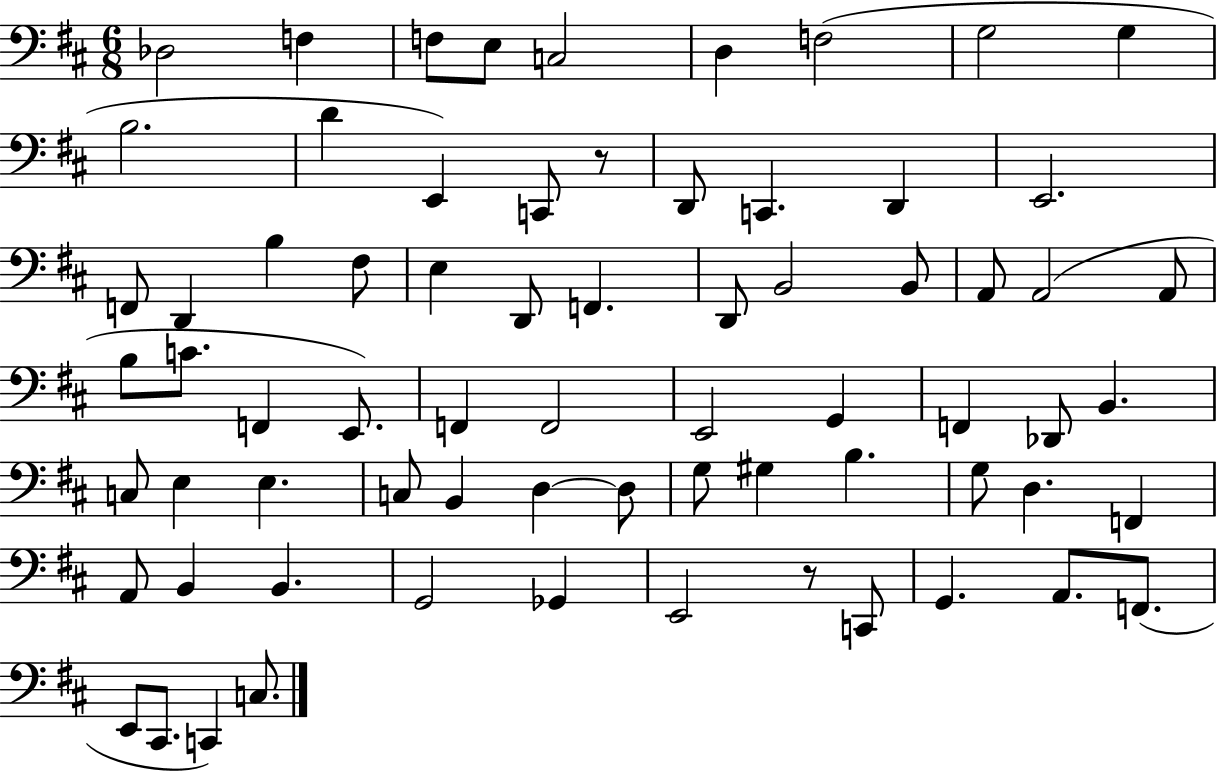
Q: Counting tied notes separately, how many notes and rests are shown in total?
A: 70